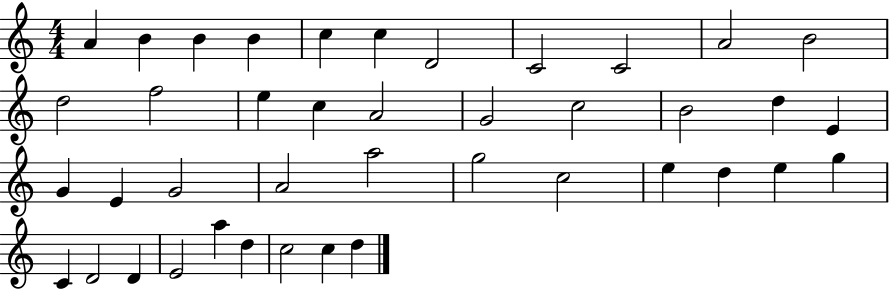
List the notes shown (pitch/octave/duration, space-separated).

A4/q B4/q B4/q B4/q C5/q C5/q D4/h C4/h C4/h A4/h B4/h D5/h F5/h E5/q C5/q A4/h G4/h C5/h B4/h D5/q E4/q G4/q E4/q G4/h A4/h A5/h G5/h C5/h E5/q D5/q E5/q G5/q C4/q D4/h D4/q E4/h A5/q D5/q C5/h C5/q D5/q